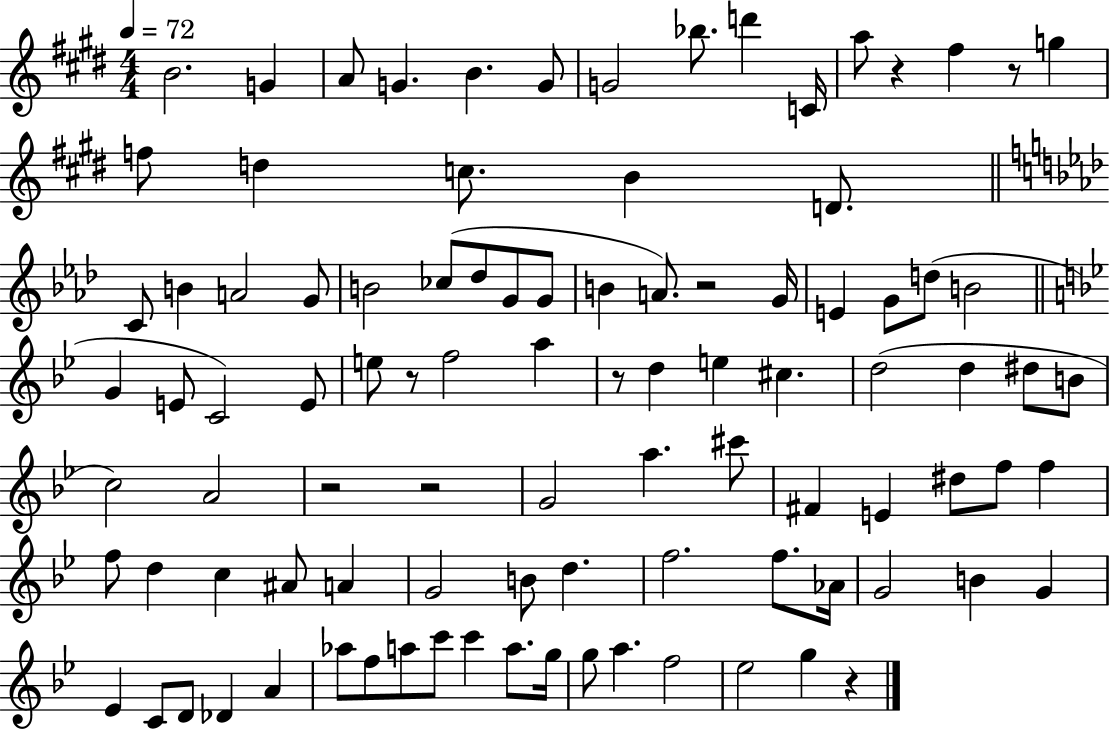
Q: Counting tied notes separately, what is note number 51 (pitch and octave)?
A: G4